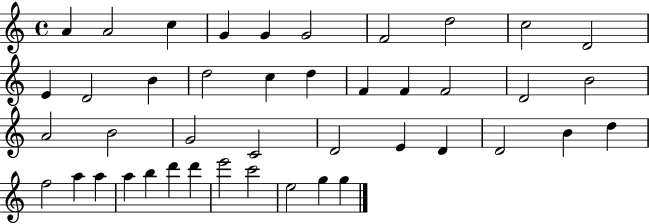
{
  \clef treble
  \time 4/4
  \defaultTimeSignature
  \key c \major
  a'4 a'2 c''4 | g'4 g'4 g'2 | f'2 d''2 | c''2 d'2 | \break e'4 d'2 b'4 | d''2 c''4 d''4 | f'4 f'4 f'2 | d'2 b'2 | \break a'2 b'2 | g'2 c'2 | d'2 e'4 d'4 | d'2 b'4 d''4 | \break f''2 a''4 a''4 | a''4 b''4 d'''4 d'''4 | e'''2 c'''2 | e''2 g''4 g''4 | \break \bar "|."
}